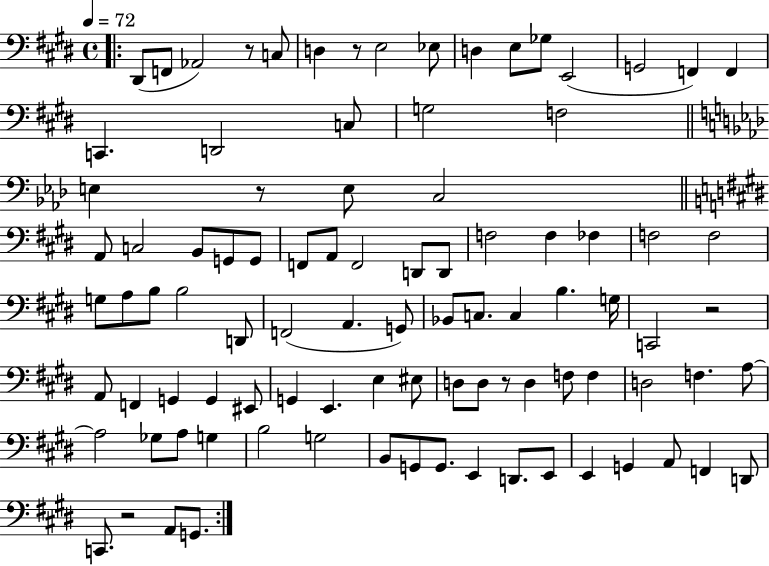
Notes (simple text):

D#2/e F2/e Ab2/h R/e C3/e D3/q R/e E3/h Eb3/e D3/q E3/e Gb3/e E2/h G2/h F2/q F2/q C2/q. D2/h C3/e G3/h F3/h E3/q R/e E3/e C3/h A2/e C3/h B2/e G2/e G2/e F2/e A2/e F2/h D2/e D2/e F3/h F3/q Fb3/q F3/h F3/h G3/e A3/e B3/e B3/h D2/e F2/h A2/q. G2/e Bb2/e C3/e. C3/q B3/q. G3/s C2/h R/h A2/e F2/q G2/q G2/q E#2/e G2/q E2/q. E3/q E#3/e D3/e D3/e R/e D3/q F3/e F3/q D3/h F3/q. A3/e A3/h Gb3/e A3/e G3/q B3/h G3/h B2/e G2/e G2/e. E2/q D2/e. E2/e E2/q G2/q A2/e F2/q D2/e C2/e. R/h A2/e G2/e.